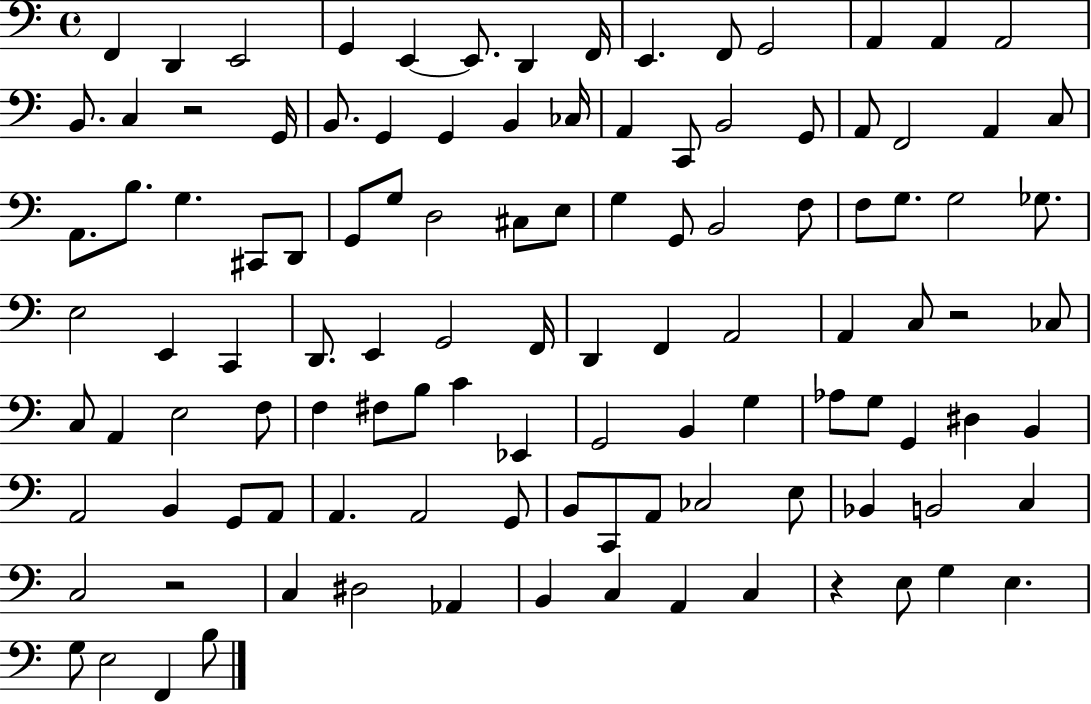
{
  \clef bass
  \time 4/4
  \defaultTimeSignature
  \key c \major
  f,4 d,4 e,2 | g,4 e,4~ e,8. d,4 f,16 | e,4. f,8 g,2 | a,4 a,4 a,2 | \break b,8. c4 r2 g,16 | b,8. g,4 g,4 b,4 ces16 | a,4 c,8 b,2 g,8 | a,8 f,2 a,4 c8 | \break a,8. b8. g4. cis,8 d,8 | g,8 g8 d2 cis8 e8 | g4 g,8 b,2 f8 | f8 g8. g2 ges8. | \break e2 e,4 c,4 | d,8. e,4 g,2 f,16 | d,4 f,4 a,2 | a,4 c8 r2 ces8 | \break c8 a,4 e2 f8 | f4 fis8 b8 c'4 ees,4 | g,2 b,4 g4 | aes8 g8 g,4 dis4 b,4 | \break a,2 b,4 g,8 a,8 | a,4. a,2 g,8 | b,8 c,8 a,8 ces2 e8 | bes,4 b,2 c4 | \break c2 r2 | c4 dis2 aes,4 | b,4 c4 a,4 c4 | r4 e8 g4 e4. | \break g8 e2 f,4 b8 | \bar "|."
}